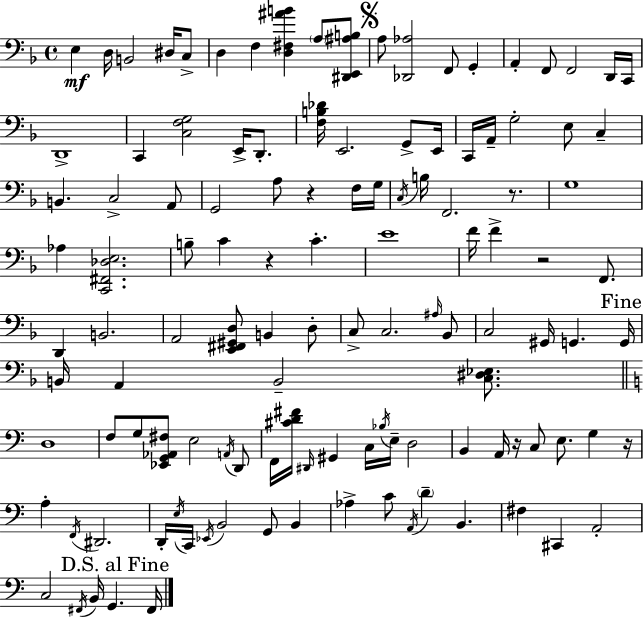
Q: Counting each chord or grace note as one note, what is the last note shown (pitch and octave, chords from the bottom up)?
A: F#2